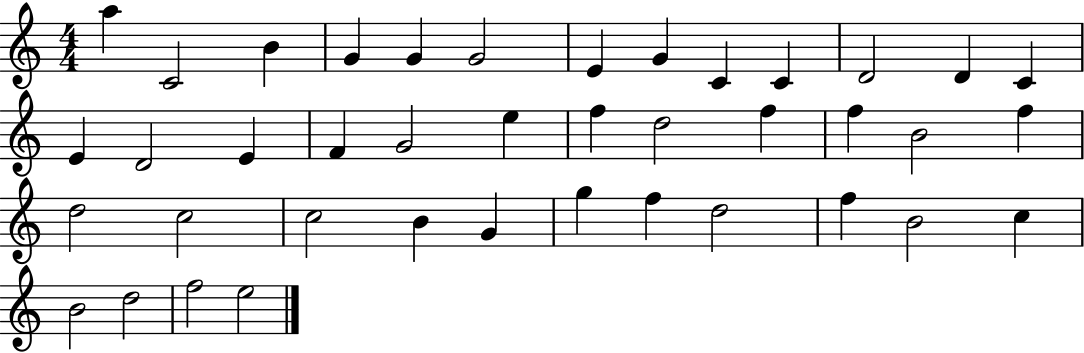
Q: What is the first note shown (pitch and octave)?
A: A5